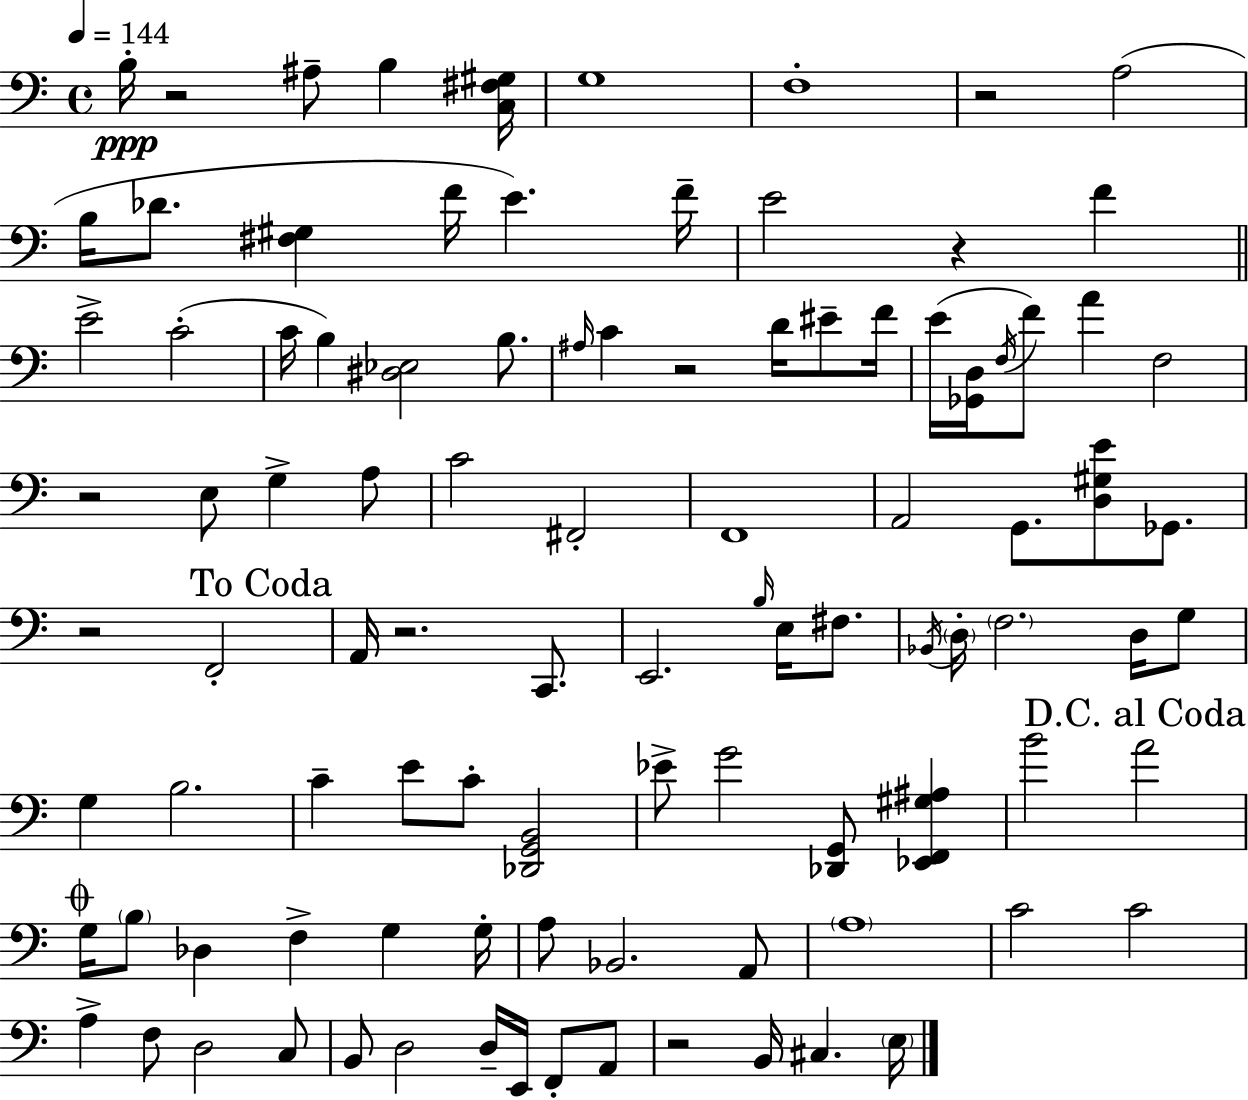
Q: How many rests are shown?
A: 8